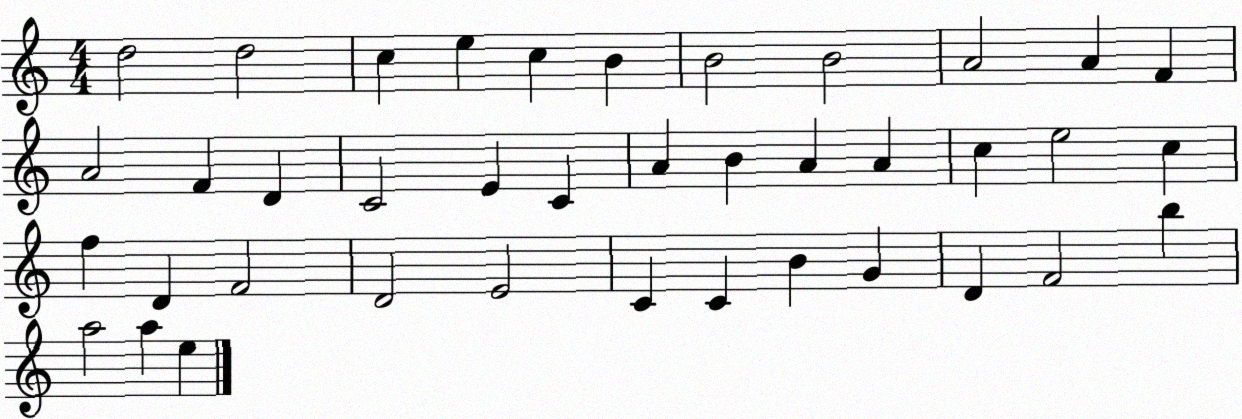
X:1
T:
M:4/4
L:1/8
K:C
d4 d4 | c2 e2 c2 B2 | B4 B4 | A4 A2 F2 |
A4 F2 D2 | C4 E2 C2 | A2 B2 A2 A2 | c2 e4 c2 |
f2 D2 F4 | D4 E4 | C2 C2 B2 G2 | D2 F4 b2 |
a4 a2 e2 |]